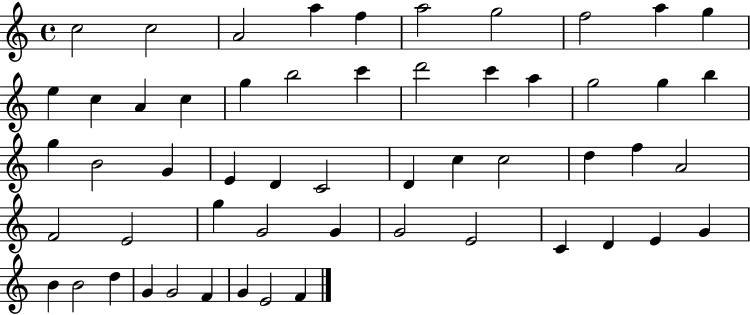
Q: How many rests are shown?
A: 0